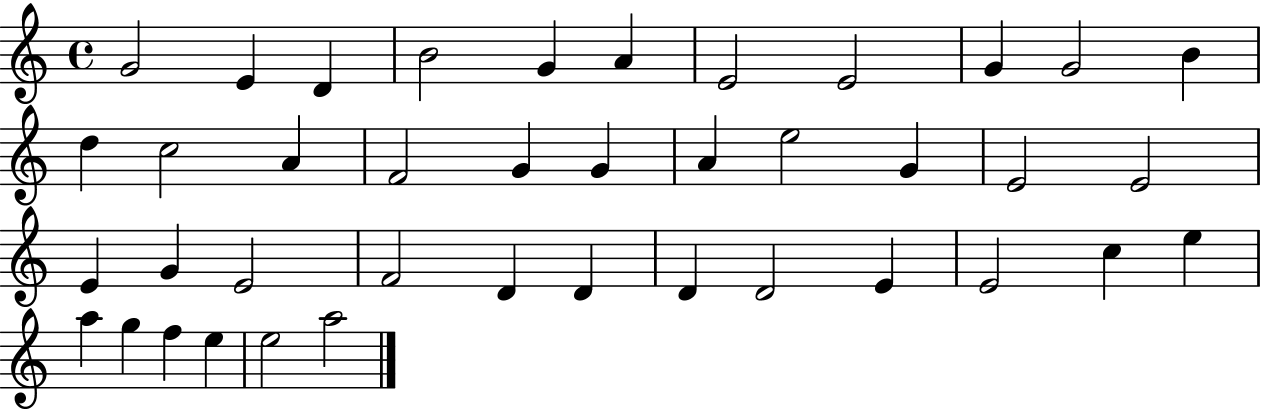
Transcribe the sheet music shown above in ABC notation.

X:1
T:
M:C
L:1/8
K:C
G4 E2 D2 | B4 G2 A2 | E4 E4 | G2 G4 B2 |
d2 c4 A2 | F4 G2 G2 | A2 e4 G2 | E4 E4 |
E2 G2 E4 | F4 D2 D2 | D2 D4 E2 | E4 c2 e2 |
a2 g2 f2 e2 | e4 a4 |]